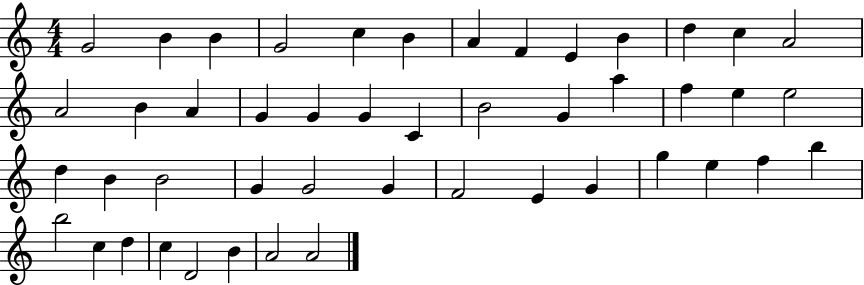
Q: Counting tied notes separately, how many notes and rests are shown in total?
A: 47